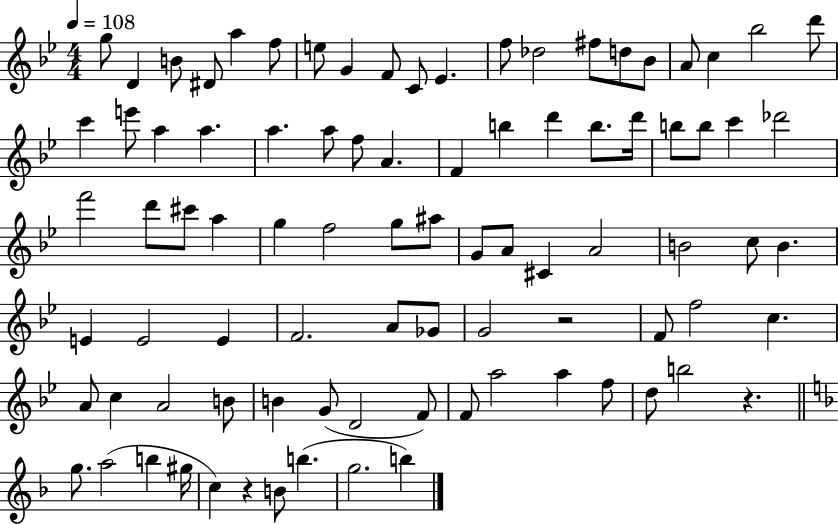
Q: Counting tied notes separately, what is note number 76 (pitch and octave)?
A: B5